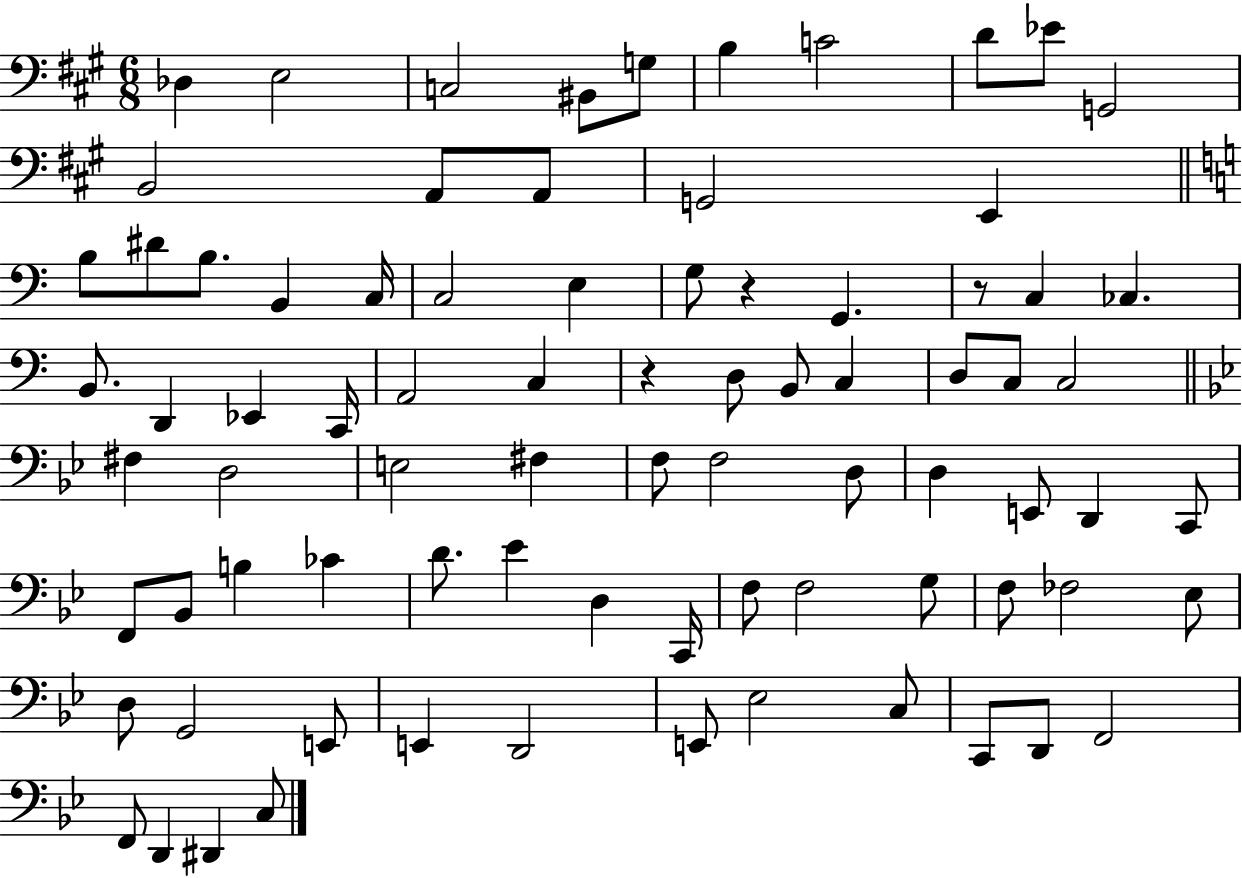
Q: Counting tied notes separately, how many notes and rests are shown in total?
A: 81